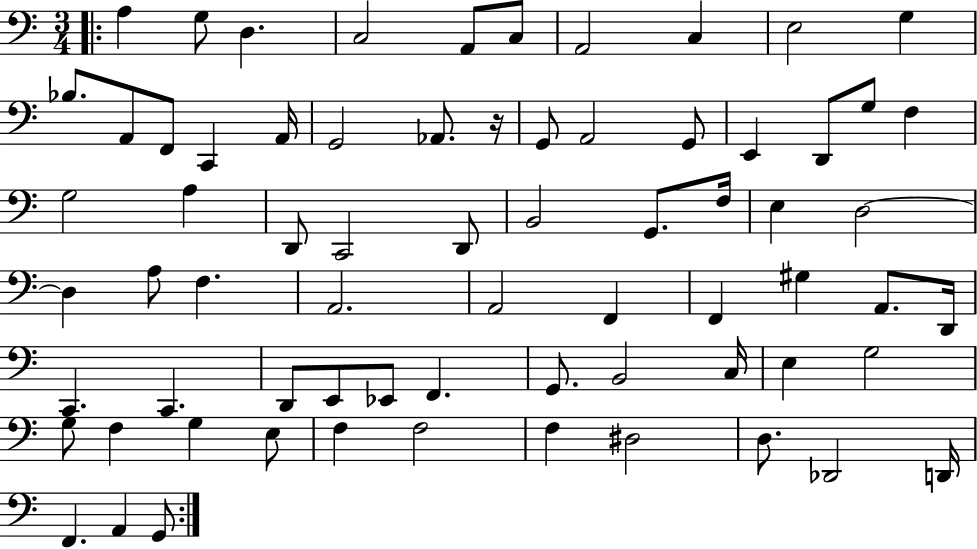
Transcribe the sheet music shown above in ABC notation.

X:1
T:
M:3/4
L:1/8
K:C clef=bass
|: A,2 G, D,3 | C,4 A,, C, | A,,4 C,2 | E,4 G,2 |
_B,3/2 A,, F,, C,,2 A,,/2 | G,,4 _A,,3/2 z/2 | G,, A,,4 G,, | E,,2 D,, G, F,2 |
G,4 A,2 | D,, C,,4 D,, | B,,4 G,,3/2 F,/2 | E,2 D,4- |
D,2 A, F,3 | A,,6 | A,,4 F,,2 | F,,2 ^G,2 A,,3/2 D,,/2 |
C,,3 C,,3 | D,, E,, _E,, F,,3 | G,,3/2 B,,4 C,/2 | E,2 G,4 |
G, F,2 G,2 E, | F,2 F,4 | F,2 ^D,4 | D,3/2 _D,,4 =D,,/2 |
F,,3 A,,2 G,, :|